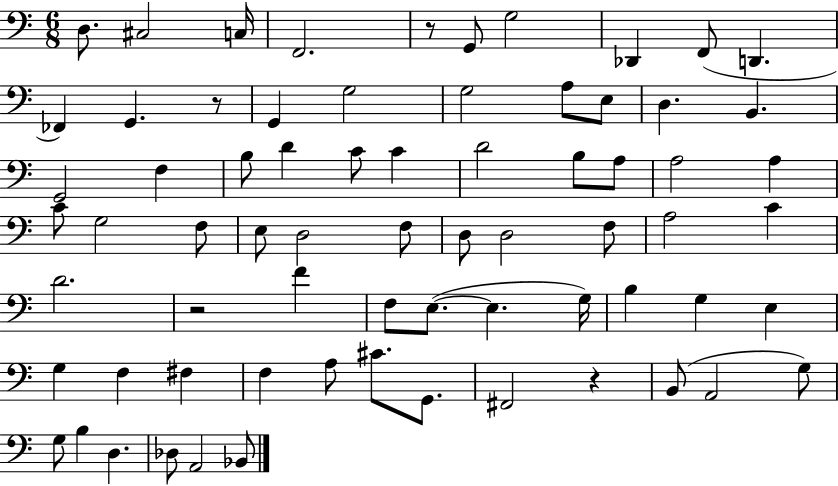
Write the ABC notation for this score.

X:1
T:
M:6/8
L:1/8
K:C clef=bass
D,3/2 ^C,4 =C,/2 | F,,6 | z G,, G,4 | _D,,2 (F,, =D,,3 |
_F,,2) G,,3 z | G,,2 G,4 | G,4 A, E, | D,3 B,,3 |
G,,4 F,2 | B, D2 C C2 | D4 B, A, | A,4 A,2 |
C G,4 F, | E, D,4 F, | D, D,4 F, | A,4 C2 |
D6 | z4 F2 | F, (E,3/2- E,3 G,/2) | B,2 G,2 E,2 |
G,2 F,2 ^F,2 | F,2 A, ^C3/2 G,,3/2 | ^F,,4 z2 | (B,, A,,4 G,) |
G, B,2 D,3 | _D, A,,4 _B,, |]